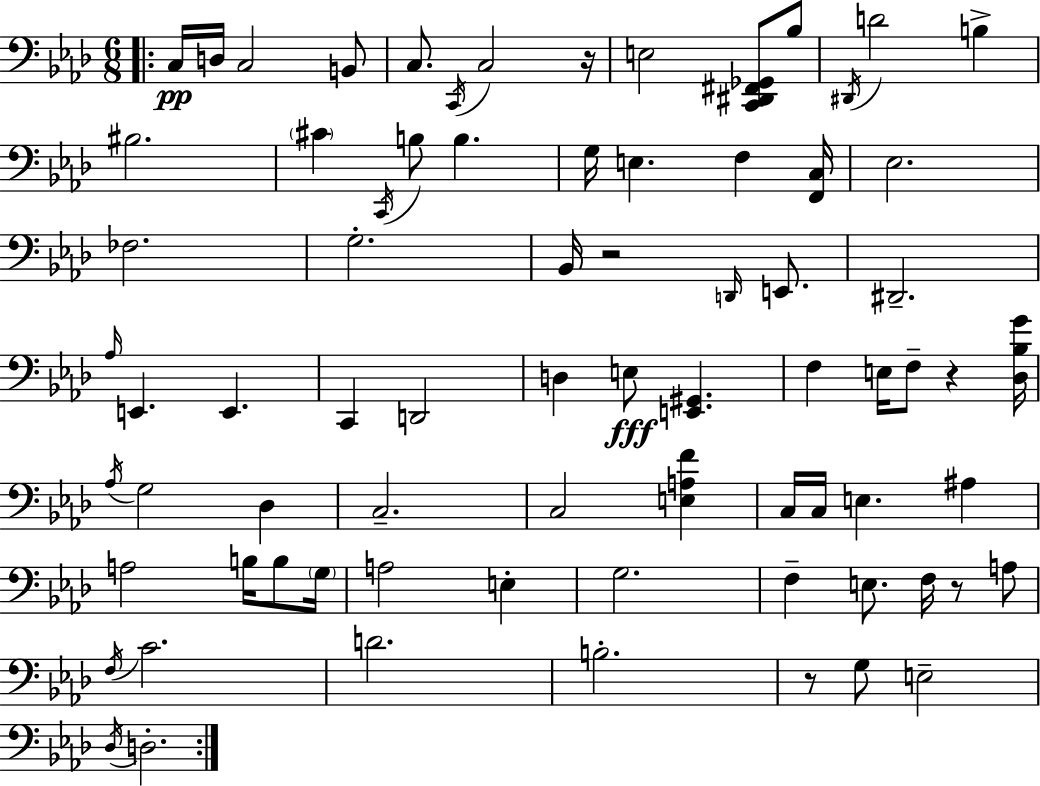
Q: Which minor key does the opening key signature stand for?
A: F minor